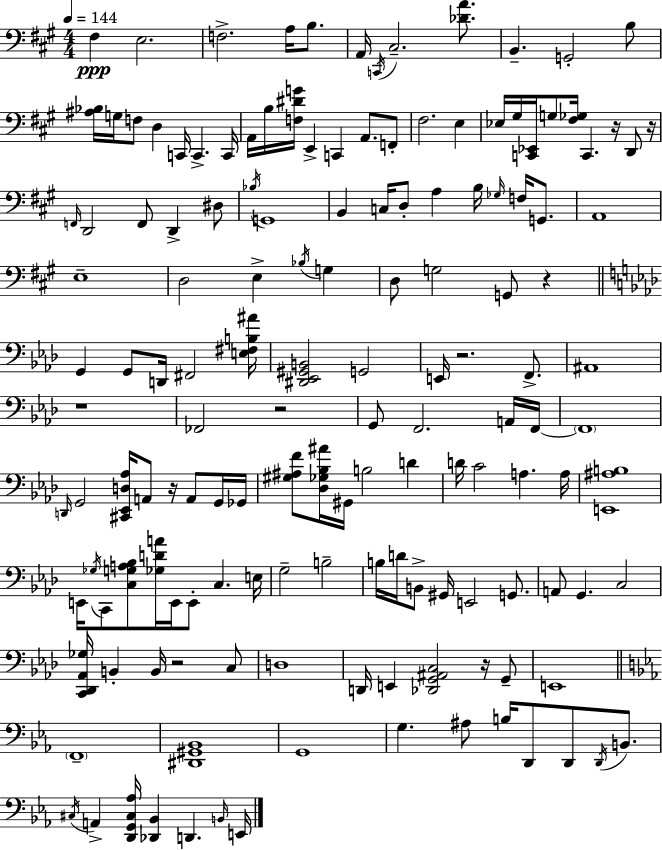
X:1
T:
M:4/4
L:1/8
Q:1/4=144
K:A clef=bass
!ppp!F,2 E,6 | !accent!=F,6 A,/2 B,3/2 | A,,/2 {/=C,,/2} !tenuto!^C,6 [_DA]3/2 | !tenuto!B,,3 .=G,,4 B, |
[^A,_B,]/2 =G,/2 =F, D,2 =C,,/2 !accent!=C,,3 =C,,/2 | A,,/2 B,/2 [=F,^D=G]/2 !accent!E,,2 =C,,2 A,,3/2 .=F,, | F,6 E,2 | _E,/2 G,/2 [=C,,_E,,]/2 =G, [F,_G,]/2 =C,,3 z/2 D,, z/2 |
{=F,,/2} D,,4 =F,, !accent!D,,2 ^D, | {/_B,/2} =G,,8 | B,,2 =C,/2 .D, A,2 B,/2 {_G,/2} =F,/2 =G,,3/2 | A,,8 |
!tenuto!E,8 | D,4 !accent!E,2 {/_B,/2} =G,2 | D, =G,4 =G,, z2 ||
K:Ab clef=bass
G,,2 G,, =D,,/2 ^F,,4 [=E,^F,=B,^A]/2 | [^D,,E,,^G,,=B,,]4 =G,,4 | =E,,/2 z6 !accent!F,,3/2 | ^A,,8 |
z8 | _F,,4 z4 | G,, F,,6 =A,,/2 F,,/2- | F,,8 |
{=D,,/2} G,,4 [^C,,E,,=D,A,]/2 =A,, z/2 =A,, G,,/2 _G,,/2 | [^G,^A,F] [D,_G,B,^A]/2 ^G,,/2 =B,4 =D2 | =D/2 C4 =A,3 =A,/2 | [=E,,^A,=B,]8 |
=E,,/2 {/_G,/2} C,, [C,=G,=A,B,] [_G,=D=A]/2 =E,,/2 .=E,, C,3 =E,/2 | !tenuto!G,4 !tenuto!=B,4 | =B,/2 =D/2 !accent!=B,, ^G,,/2 =E,,4 =G,,3/2 | =A,, G,,3 C,4 |
[C,,D,,A,,_G,]/2 .=B,,2 =B,,/2 z4 C, | =D,8 | =D,,/2 =E,,2 [_D,,G,,^A,,C,]4 z/2 !tenuto!G,, | =E,,8 ||
K:Eb clef=bass
!tenuto!F,,8 | [^D,,^G,,B,,]8 | G,,8 | G,3 ^A, =B,/2 D,, D,, {/D,,/2} =B,,3/2 |
{/^C,/2} !accent!=A,,2 [D,,G,,^C,_A,]/2 [_D,,B,,]2 =D,,3 {=B,,/2} =E,,/2 |]